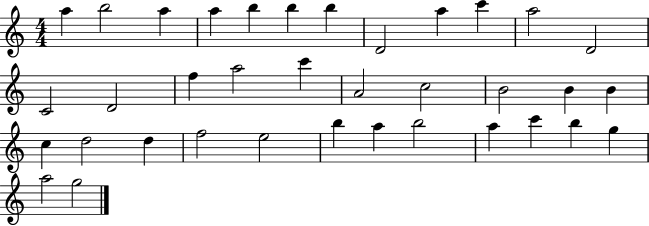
A5/q B5/h A5/q A5/q B5/q B5/q B5/q D4/h A5/q C6/q A5/h D4/h C4/h D4/h F5/q A5/h C6/q A4/h C5/h B4/h B4/q B4/q C5/q D5/h D5/q F5/h E5/h B5/q A5/q B5/h A5/q C6/q B5/q G5/q A5/h G5/h